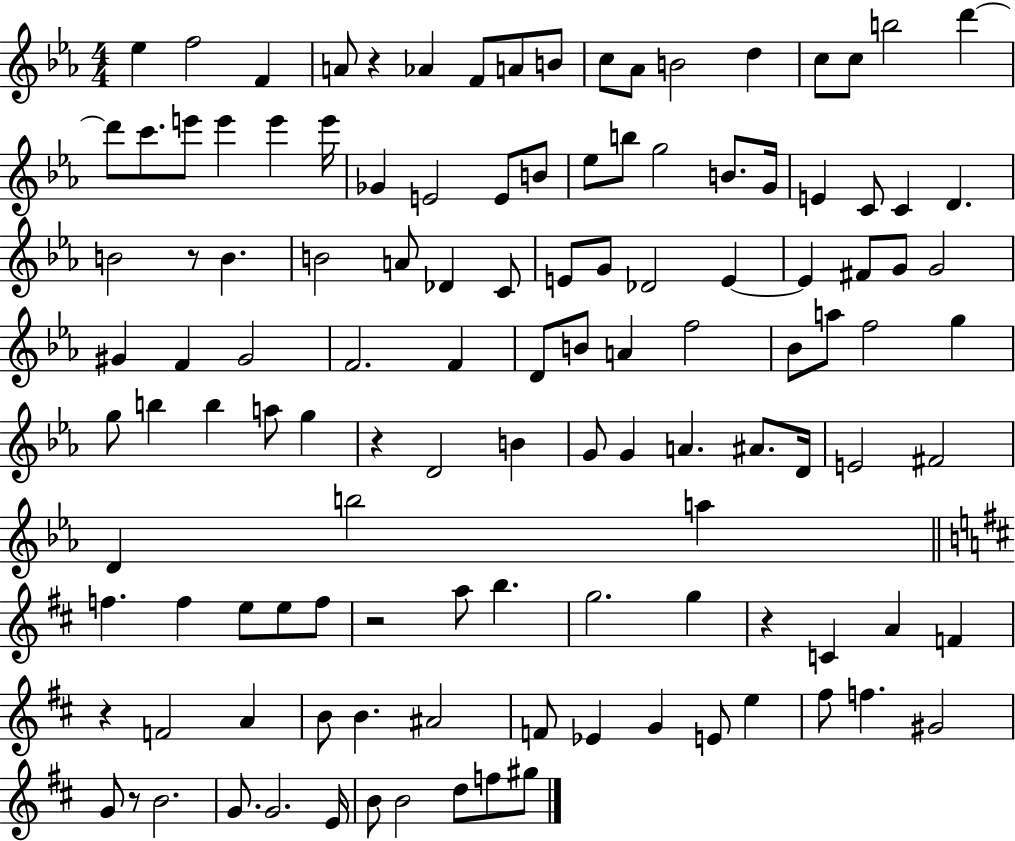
X:1
T:
M:4/4
L:1/8
K:Eb
e2 f4 F2 | =A z2 _A2 F =A =B | c A =B4 d2 | c c =b4 d'2- |
d' c'3/2 =e' =e'2 =e'2 =e'/2 | _G2 =E4 =E =B | e =b g4 =B3/2 G/2 | =E2 C C2 D3 |
=B4 z =B3 | =B4 =A _D2 C | =E G _D4 =E2- | =E2 ^F G G4 |
^G2 F2 ^G4 | F6 F2 | D =B =A2 f4 | B =a f4 g2 |
g =b2 =b2 =a g2 | z2 D4 =B2 | G G2 =A3 ^A3/2 D/2 | =E4 ^F4 |
D2 =b4 =a2 ||
K:Bm
=f3 =f2 e e =f | z4 a b3 | g6 g2 | z2 =C2 A2 =F2 |
z2 =F4 A2 | B B3 ^A4 | =F _E2 G2 =E =e2 | f =f3 ^G4 |
G z B6 | G3/2 G6 E/2 | B B4 d =f ^g |]